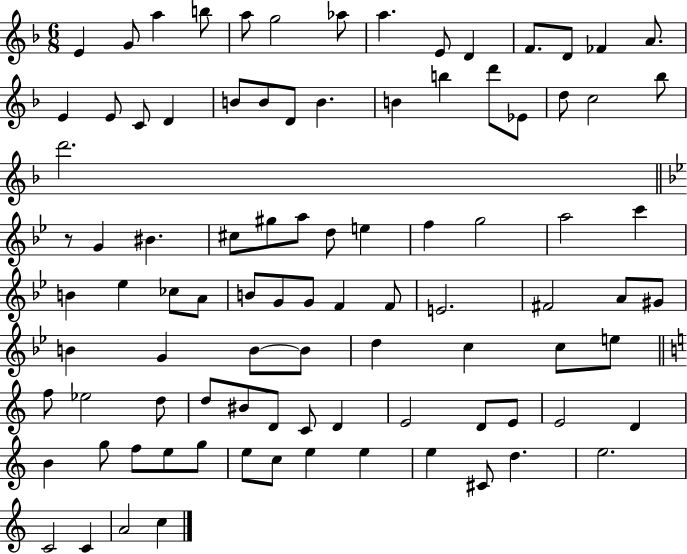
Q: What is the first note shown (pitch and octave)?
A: E4